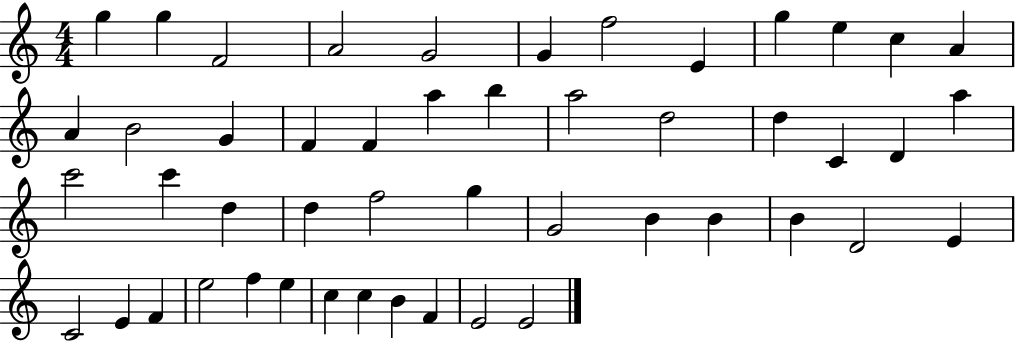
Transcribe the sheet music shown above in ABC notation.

X:1
T:
M:4/4
L:1/8
K:C
g2 g2 F4 | A4 G4 | G2 f4 E2 | g2 e2 c2 A2 |
A2 B4 G2 | F2 F2 a2 b2 | a4 d4 | d2 C2 D2 a2 |
c'4 c'2 d2 | d2 f4 g2 | G4 B2 B2 | B2 D4 E2 |
C4 E2 F2 | e4 f2 e2 | c2 c2 B2 F2 | E4 E4 |]